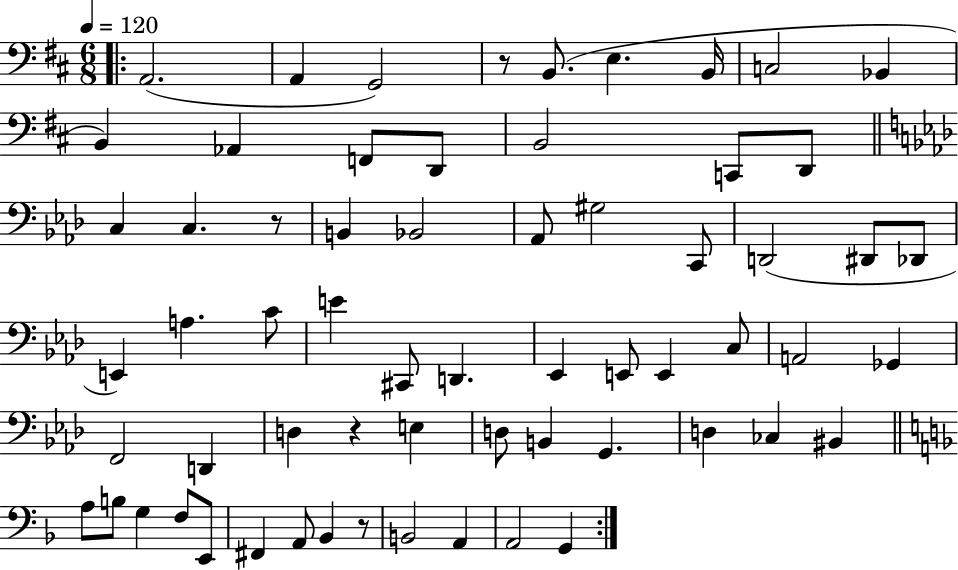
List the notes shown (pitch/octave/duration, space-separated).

A2/h. A2/q G2/h R/e B2/e. E3/q. B2/s C3/h Bb2/q B2/q Ab2/q F2/e D2/e B2/h C2/e D2/e C3/q C3/q. R/e B2/q Bb2/h Ab2/e G#3/h C2/e D2/h D#2/e Db2/e E2/q A3/q. C4/e E4/q C#2/e D2/q. Eb2/q E2/e E2/q C3/e A2/h Gb2/q F2/h D2/q D3/q R/q E3/q D3/e B2/q G2/q. D3/q Cb3/q B#2/q A3/e B3/e G3/q F3/e E2/e F#2/q A2/e Bb2/q R/e B2/h A2/q A2/h G2/q